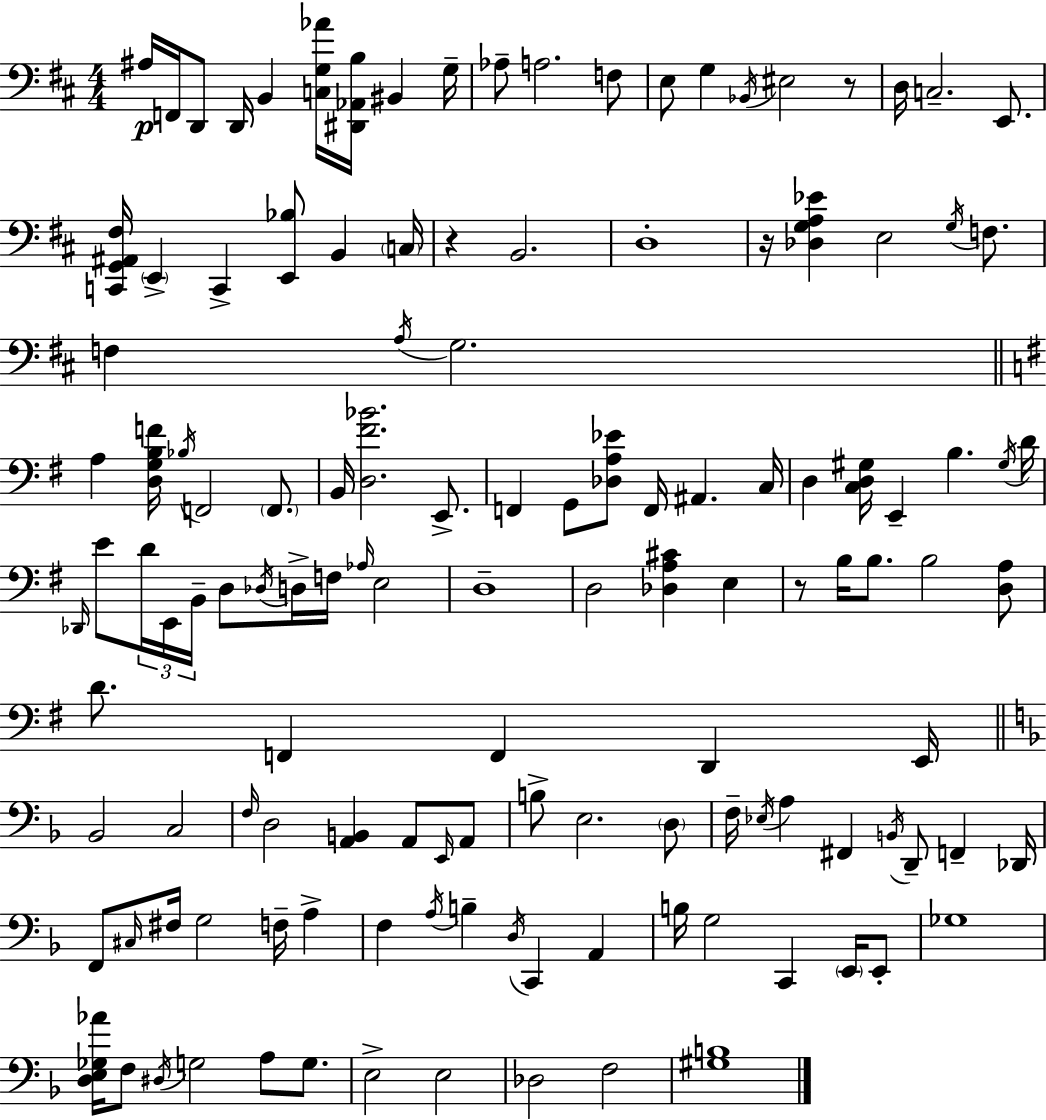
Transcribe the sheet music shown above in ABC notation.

X:1
T:
M:4/4
L:1/8
K:D clef=bass
!p!^A,/2 =F,,/2 D,, D,,/2 B,,2 [=C,G,_A]/2 [^D,,_A,,B,]/2 ^B,,2 !tenuto!G,/2 | !tenuto!_A, =A,6 =F, | E, G,2 {/_B,,/2} ^E,4 z | D,/2 !tenuto!=C,6 E,,3/2 |
[=C,,G,,^A,,F,]/2 !accent!E,,2 !accent!=C,,2 [E,,_B,] =B,,2 =C,/2 | z2 B,,6 | .D,8 | z/2 [_D,G,A,_E]2 =E,4 {/G,/2} =F,3/2 |
=F,2 {/A,/2} G,6 ||
K:G clef=bass
A,2 [D,G,B,=F]/2 {/_B,/2} =F,,4 =F,,3/2 | B,,/2 [D,F_B]6 !accent!E,,3/2 | =F,,2 G,, [_D,A,_E] =F,,/2 ^A,,3 C,/2 | D,2 [C,D,^G,]/2 !tenuto!E,,2 B,3 {/^G,/2} D/2 |
{_D,,/2} E (3=D/2 E,,/2 !tenuto!B,,/2 =D, {/_D,/2} !accent!=D,/2 =F,/2 {_A,/2} E,4 | !tenuto!D,8 | D,4 [_D,A,^C]2 E,2 | z B,/2 B,3/2 B,4 [D,A,] |
D3/2 =F,,2 =F,,2 D,,2 E,,/2 ||
K:Dm clef=bass
B,,4 C,4 | {F,/2} D,4 [A,,=B,,]2 A,, {E,,/2} A,, | !accent!=B, E,6 D, | !tenuto!F,/2 {/_E,/2} A,2 ^F,,2 {/=B,,/2} !tenuto!D,, !tenuto!=F,,2 _D,,/2 |
F,, {^C,/2} ^F,/2 G,4 !tenuto!=F,/2 !accent!A,2 | F,2 {/A,/2} !tenuto!=B,2 {/D,/2} C,,2 A,,2 | =B,/2 G,4 C,,2 E,,/2 .E,, | _G,8 |
[D,E,_G,_A]/2 F, {/^D,/2} =G,4 =A, =G,3/2 | !accent!E,4 E,4 | _D,4 F,4 | [^G,=B,]8 |]